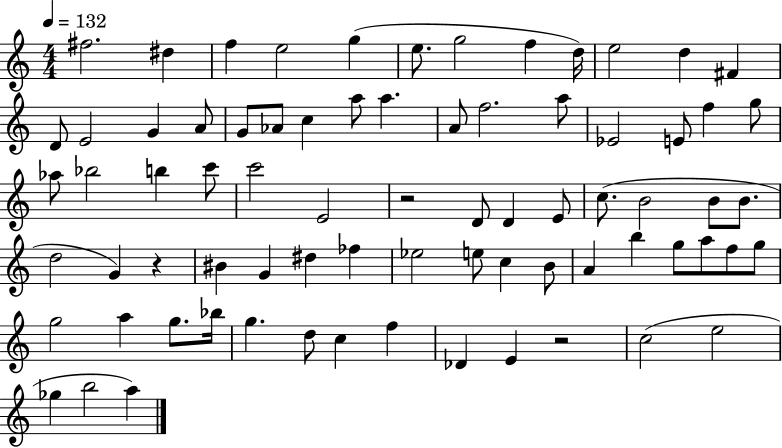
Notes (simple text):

F#5/h. D#5/q F5/q E5/h G5/q E5/e. G5/h F5/q D5/s E5/h D5/q F#4/q D4/e E4/h G4/q A4/e G4/e Ab4/e C5/q A5/e A5/q. A4/e F5/h. A5/e Eb4/h E4/e F5/q G5/e Ab5/e Bb5/h B5/q C6/e C6/h E4/h R/h D4/e D4/q E4/e C5/e. B4/h B4/e B4/e. D5/h G4/q R/q B#4/q G4/q D#5/q Fb5/q Eb5/h E5/e C5/q B4/e A4/q B5/q G5/e A5/e F5/e G5/e G5/h A5/q G5/e. Bb5/s G5/q. D5/e C5/q F5/q Db4/q E4/q R/h C5/h E5/h Gb5/q B5/h A5/q